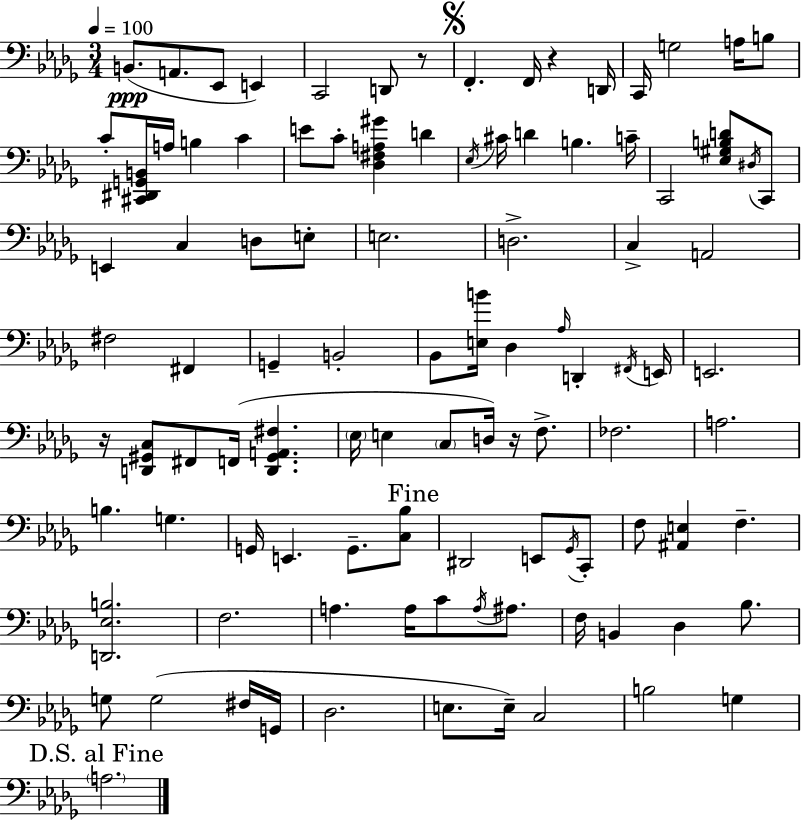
B2/e. A2/e. Eb2/e E2/q C2/h D2/e R/e F2/q. F2/s R/q D2/s C2/s G3/h A3/s B3/e C4/e [C#2,D#2,G2,B2]/s A3/s B3/q C4/q E4/e C4/e [Db3,F#3,A3,G#4]/q D4/q {Eb3/s} C#4/s D4/q B3/q. C4/s C2/h [Eb3,G#3,B3,D4]/e {D#3/s} C2/e E2/q C3/q D3/e E3/e E3/h. D3/h. C3/q A2/h F#3/h F#2/q G2/q B2/h Bb2/e [E3,B4]/s Db3/q {Ab3/s} D2/q {F#2/s} E2/s E2/h. R/s [D2,G#2,C3]/e F#2/e F2/s [D2,G#2,A2,F#3]/q. Eb3/s E3/q C3/e D3/s R/s F3/e. Fb3/h. A3/h. B3/q. G3/q. G2/s E2/q. G2/e. [C3,Bb3]/e D#2/h E2/e {Gb2/s} C2/e F3/e [A#2,E3]/q F3/q. [D2,Eb3,B3]/h. F3/h. A3/q. A3/s C4/e {A3/s} A#3/e. F3/s B2/q Db3/q Bb3/e. G3/e G3/h F#3/s G2/s Db3/h. E3/e. E3/s C3/h B3/h G3/q A3/h.